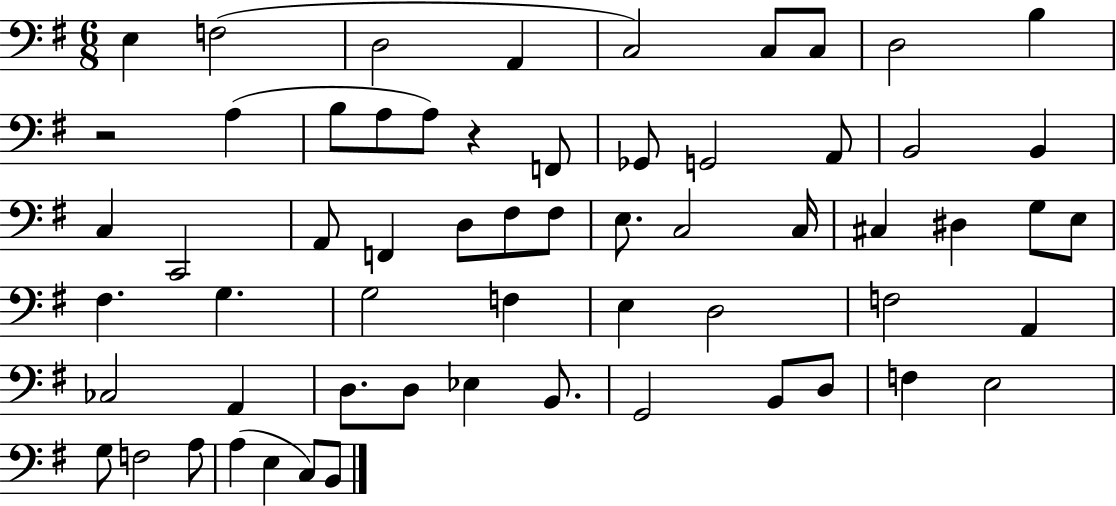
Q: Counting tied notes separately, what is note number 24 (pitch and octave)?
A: D3